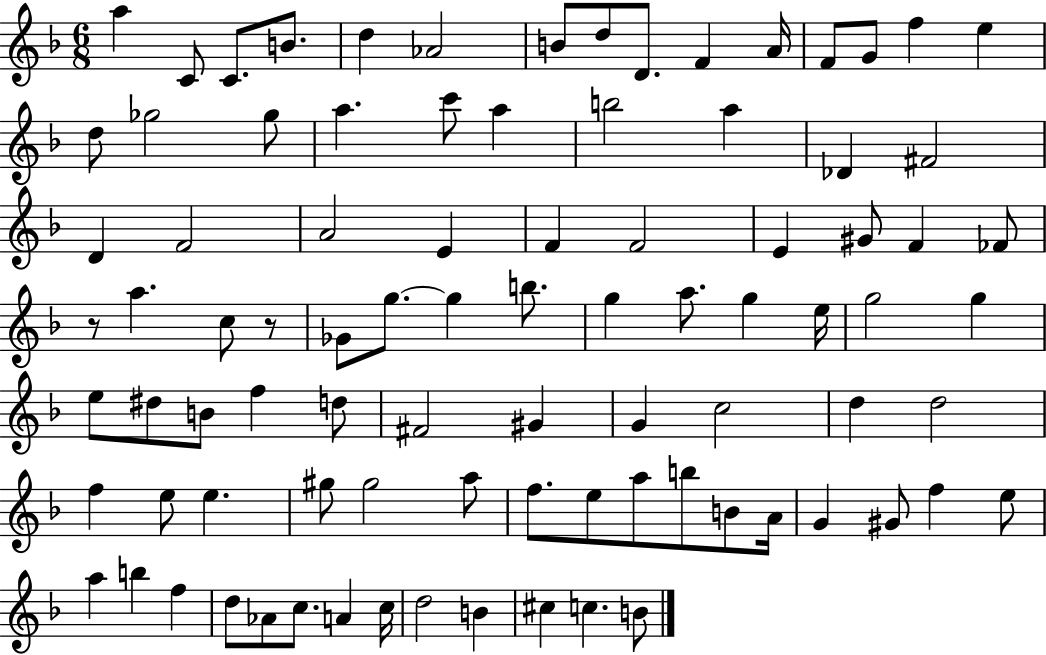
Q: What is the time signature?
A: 6/8